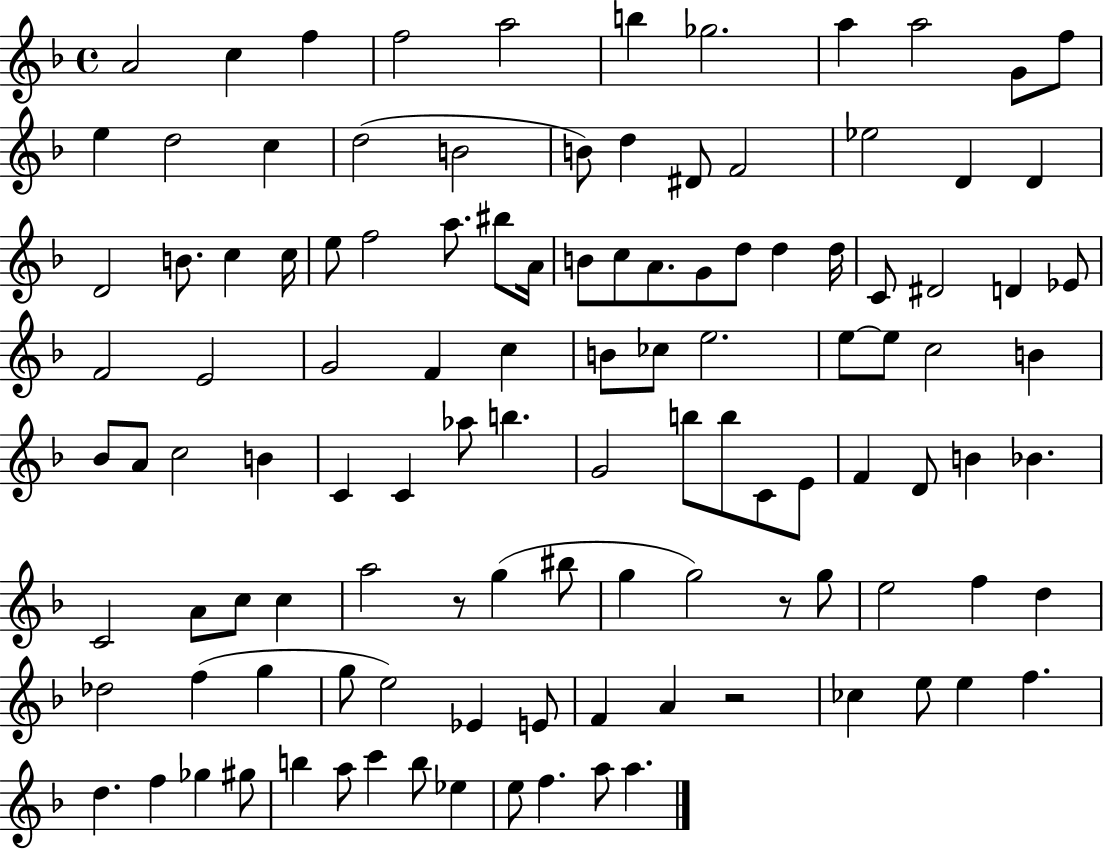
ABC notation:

X:1
T:
M:C
L:1/8
K:F
A4 c2 f2 | f4 a4 | =b2 _g6 | a2 a4 G f |
e2 d4 c2 | (d4 =B4 | =B) d2 ^D F4 | _e4 D2 D2 |
D4 =B3/2 c2 c/2 | e f4 a3/2 ^b A/2 | =B c A3/2 G d d2 d/2 | C ^D4 =D2 _E |
F4 E4 | G4 F2 c2 | =B _c e6 | e- e c4 =B2 |
B A c4 =B2 | C2 C2 _a =b3 | G4 =b =b C E | F2 D =B2 _B3 |
C4 A c c2 | a4 z (g2 ^b | g2 g4) z g | e4 f2 d2 |
_d4 (f2 g2 | g e4) _E2 =E | F2 A2 z4 | _c2 e e2 f3 |
d3 f2 _g2 ^g | =b2 a c'2 =b _e2 | e f3 a a3 |]